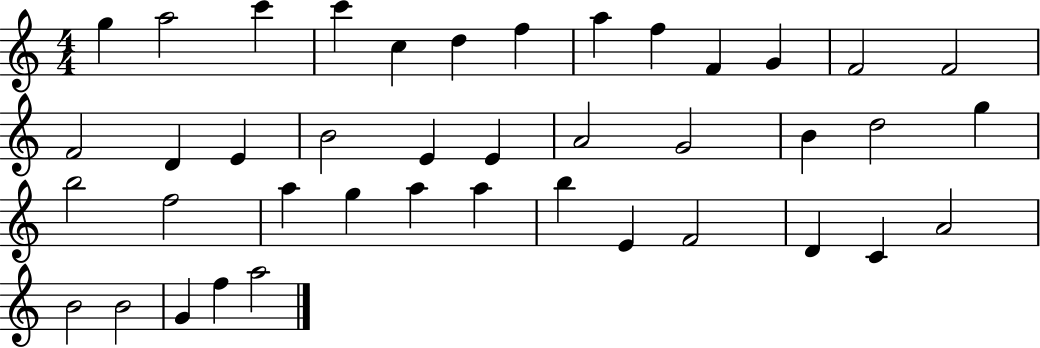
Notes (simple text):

G5/q A5/h C6/q C6/q C5/q D5/q F5/q A5/q F5/q F4/q G4/q F4/h F4/h F4/h D4/q E4/q B4/h E4/q E4/q A4/h G4/h B4/q D5/h G5/q B5/h F5/h A5/q G5/q A5/q A5/q B5/q E4/q F4/h D4/q C4/q A4/h B4/h B4/h G4/q F5/q A5/h